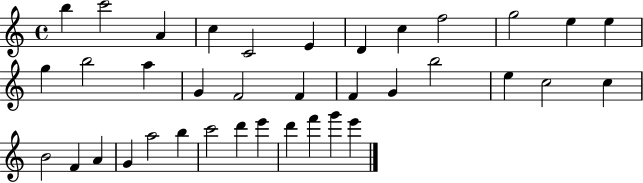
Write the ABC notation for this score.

X:1
T:
M:C
L:1/8
K:C
b2 c'4 A2 | c2 C4 E2 | D2 c2 f4 | g4 e2 e2 |
g2 b4 a2 | G2 F4 F2 | F2 G2 b4 | e2 c4 c2 |
B4 F2 A2 | G2 a4 b2 | c'4 d'2 e'2 | d'2 f'2 g'2 e'2 |]